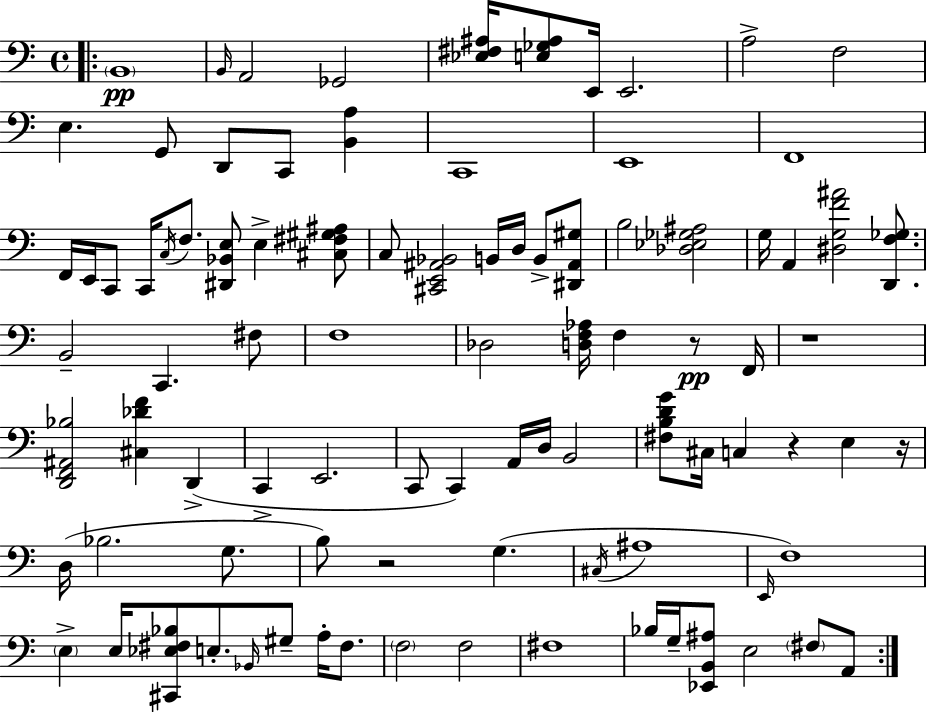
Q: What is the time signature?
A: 4/4